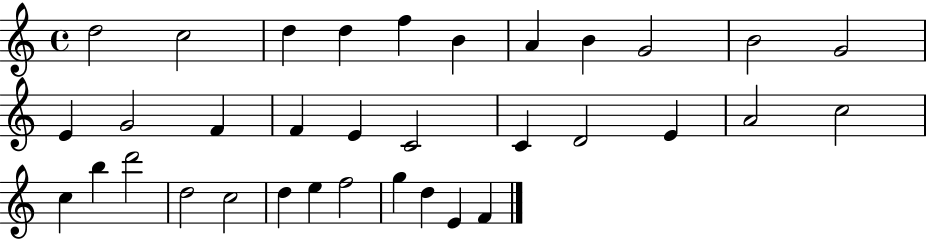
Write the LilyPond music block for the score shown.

{
  \clef treble
  \time 4/4
  \defaultTimeSignature
  \key c \major
  d''2 c''2 | d''4 d''4 f''4 b'4 | a'4 b'4 g'2 | b'2 g'2 | \break e'4 g'2 f'4 | f'4 e'4 c'2 | c'4 d'2 e'4 | a'2 c''2 | \break c''4 b''4 d'''2 | d''2 c''2 | d''4 e''4 f''2 | g''4 d''4 e'4 f'4 | \break \bar "|."
}